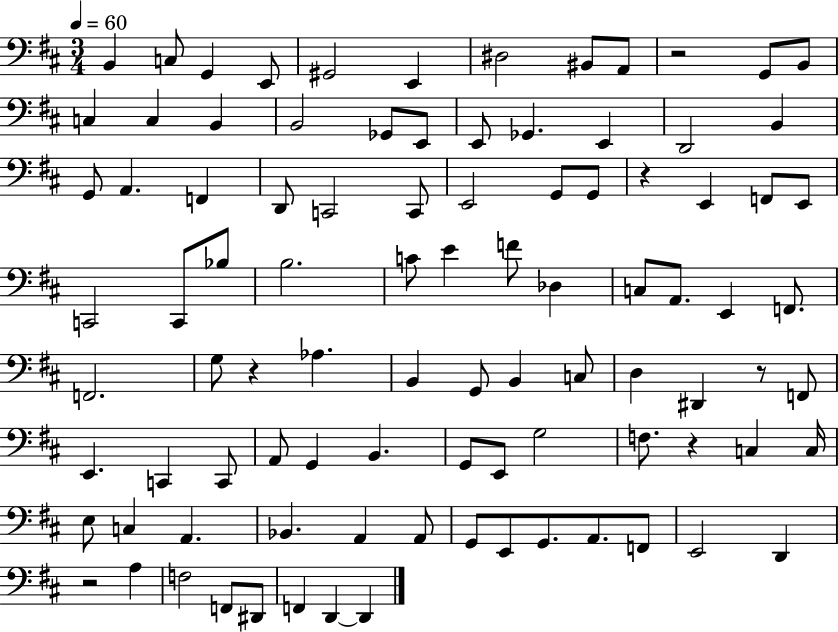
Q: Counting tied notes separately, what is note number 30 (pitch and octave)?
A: G2